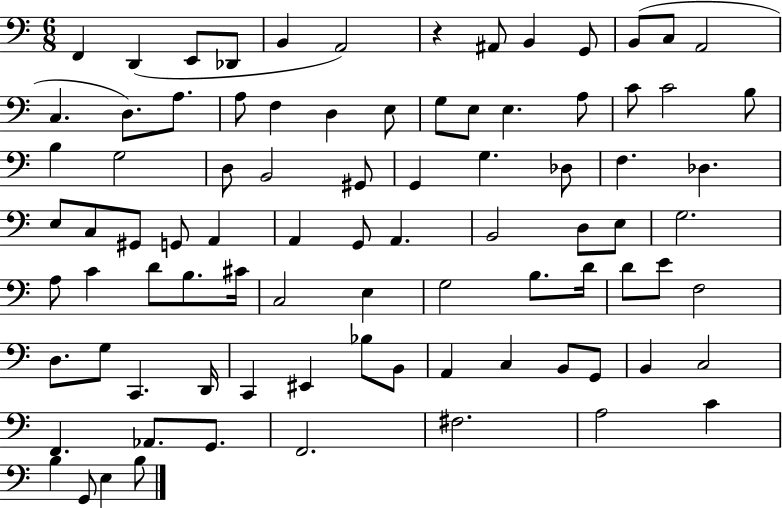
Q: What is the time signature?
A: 6/8